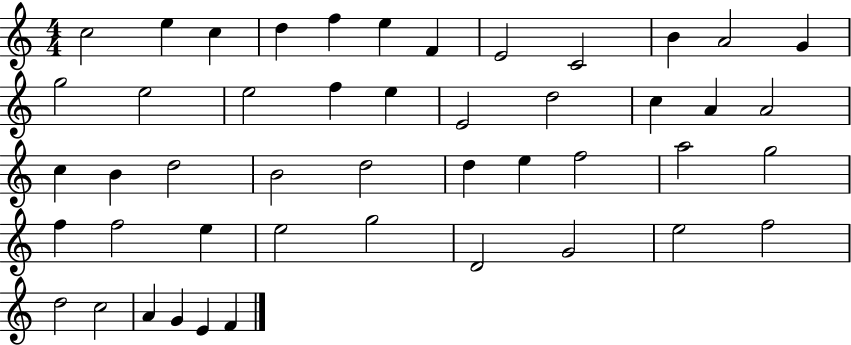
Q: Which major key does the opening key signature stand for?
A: C major